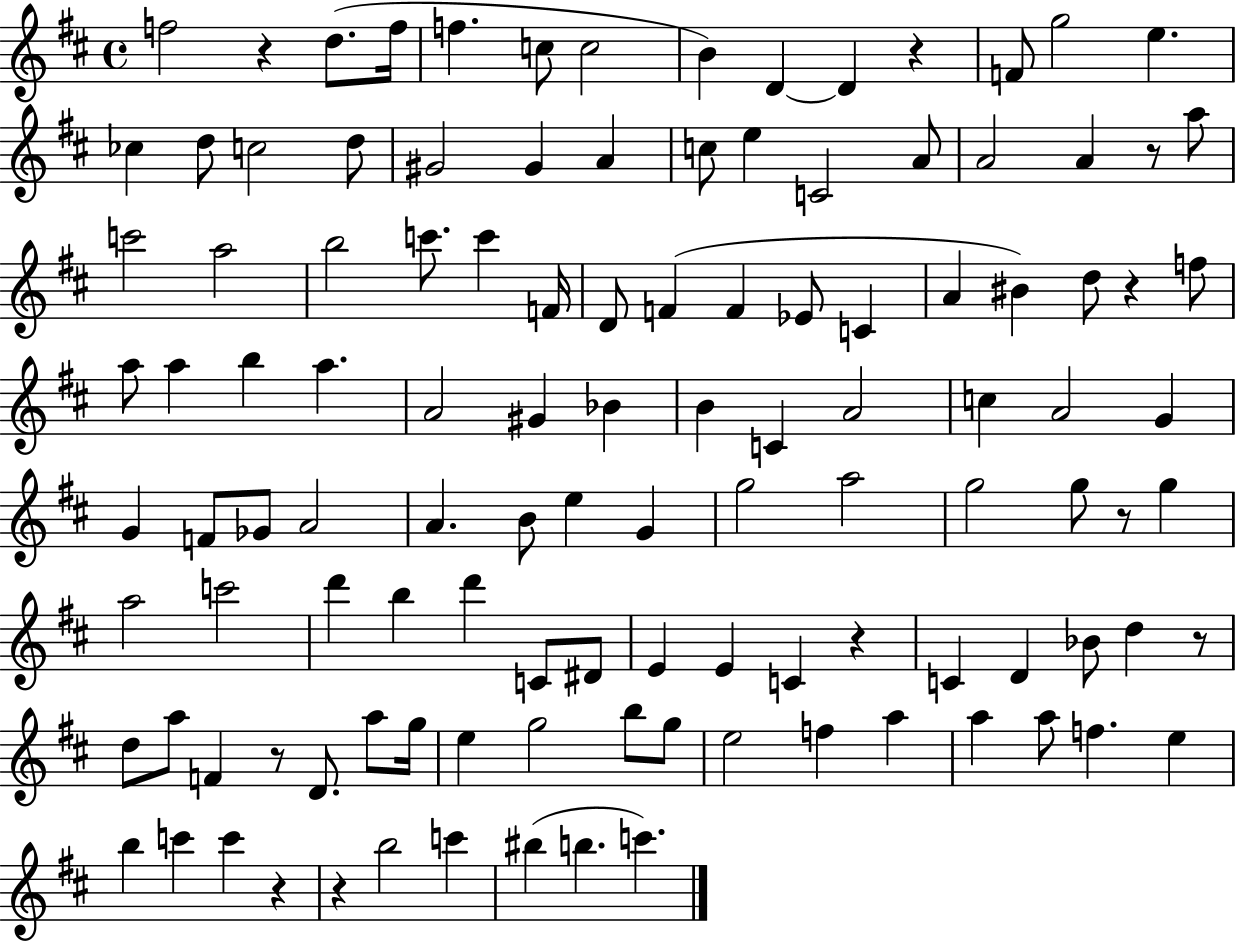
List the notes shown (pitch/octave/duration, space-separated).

F5/h R/q D5/e. F5/s F5/q. C5/e C5/h B4/q D4/q D4/q R/q F4/e G5/h E5/q. Cb5/q D5/e C5/h D5/e G#4/h G#4/q A4/q C5/e E5/q C4/h A4/e A4/h A4/q R/e A5/e C6/h A5/h B5/h C6/e. C6/q F4/s D4/e F4/q F4/q Eb4/e C4/q A4/q B#4/q D5/e R/q F5/e A5/e A5/q B5/q A5/q. A4/h G#4/q Bb4/q B4/q C4/q A4/h C5/q A4/h G4/q G4/q F4/e Gb4/e A4/h A4/q. B4/e E5/q G4/q G5/h A5/h G5/h G5/e R/e G5/q A5/h C6/h D6/q B5/q D6/q C4/e D#4/e E4/q E4/q C4/q R/q C4/q D4/q Bb4/e D5/q R/e D5/e A5/e F4/q R/e D4/e. A5/e G5/s E5/q G5/h B5/e G5/e E5/h F5/q A5/q A5/q A5/e F5/q. E5/q B5/q C6/q C6/q R/q R/q B5/h C6/q B#5/q B5/q. C6/q.